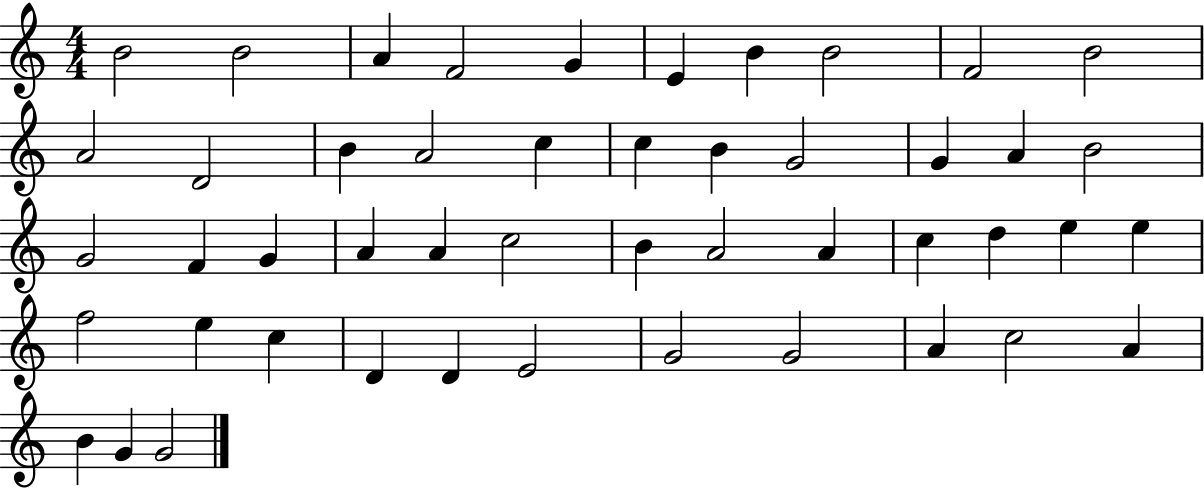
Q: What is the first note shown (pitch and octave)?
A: B4